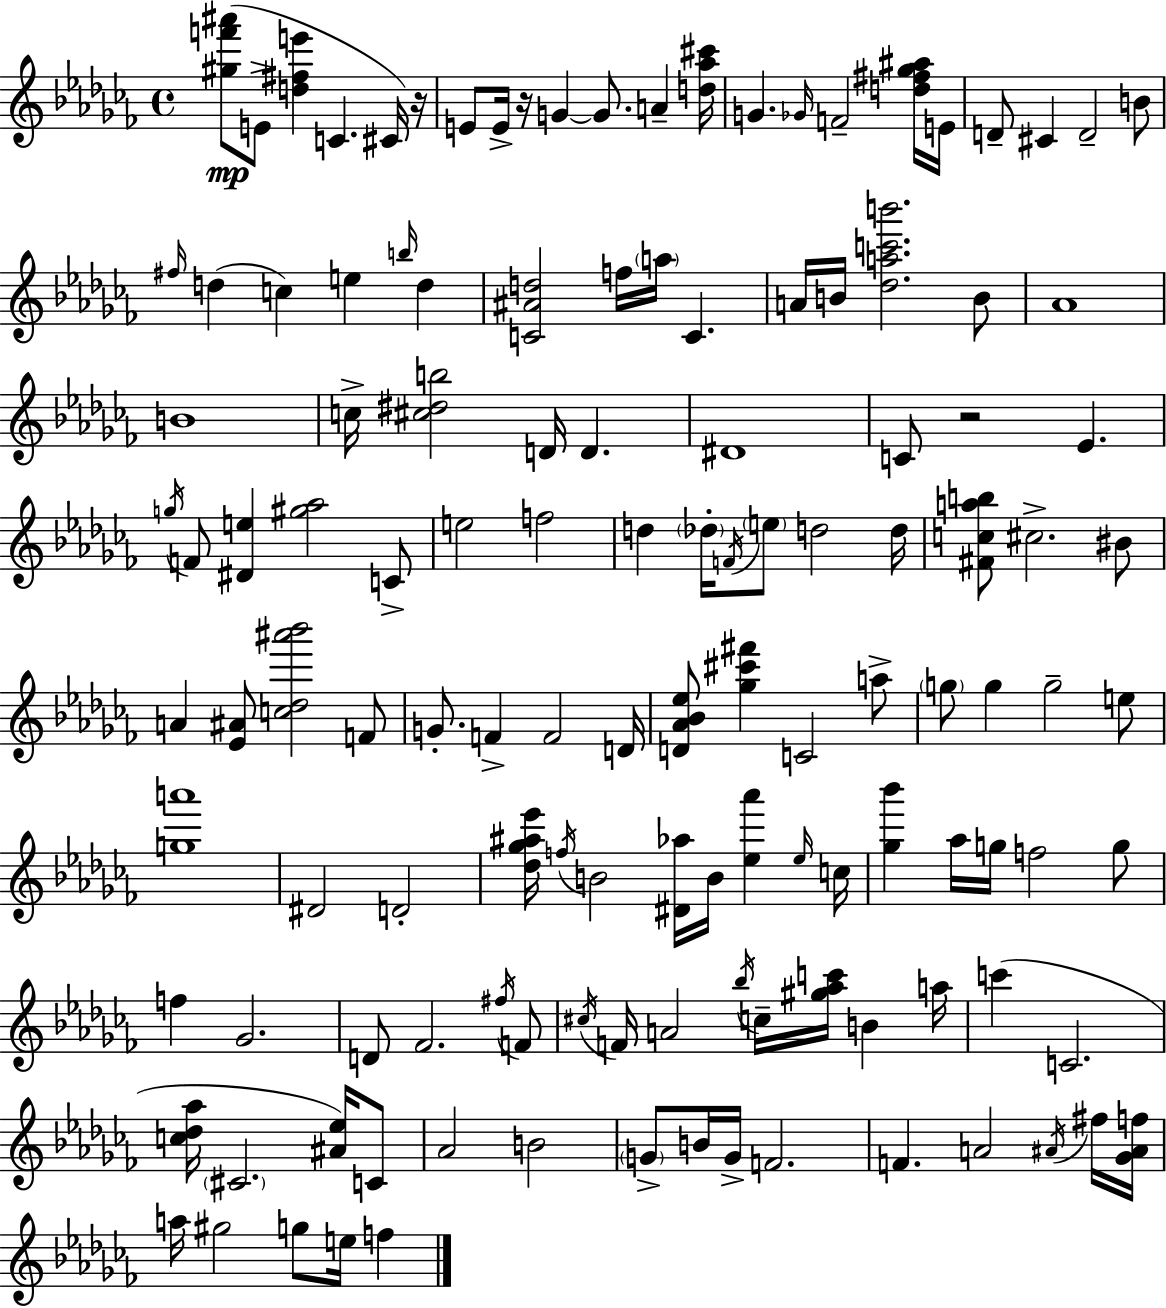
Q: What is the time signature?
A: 4/4